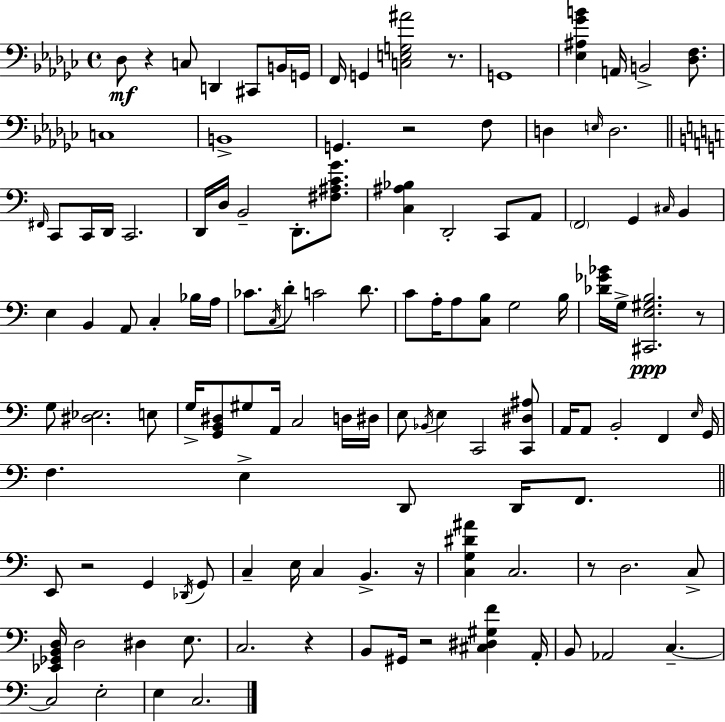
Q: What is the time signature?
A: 4/4